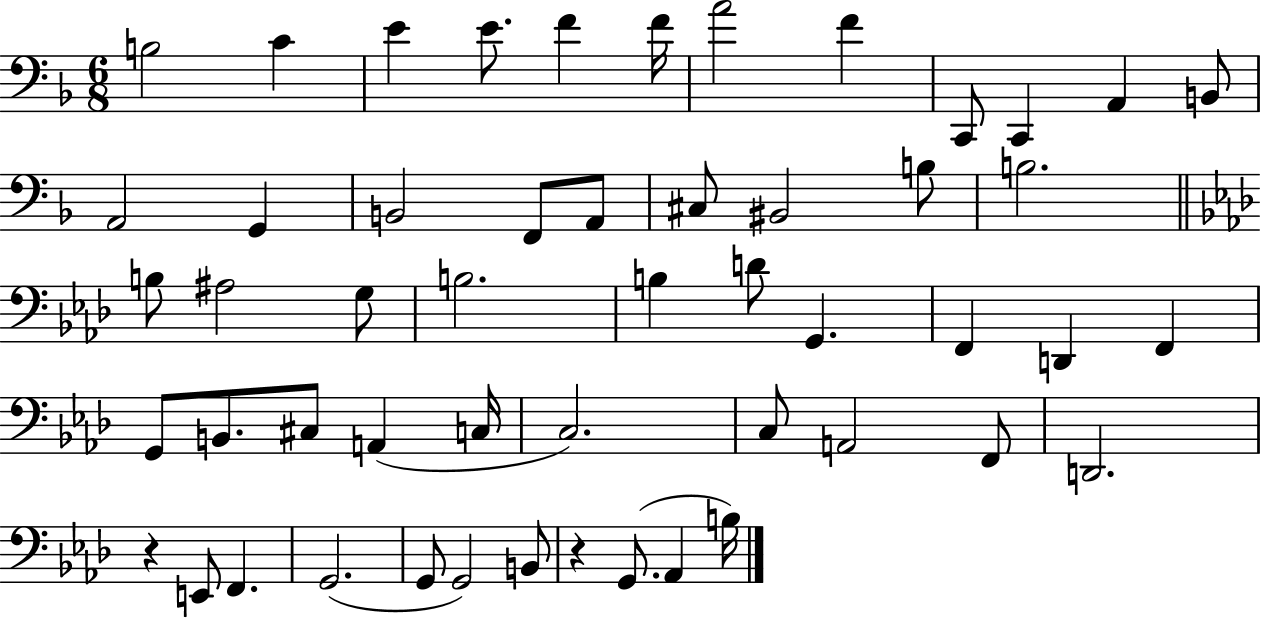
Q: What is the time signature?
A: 6/8